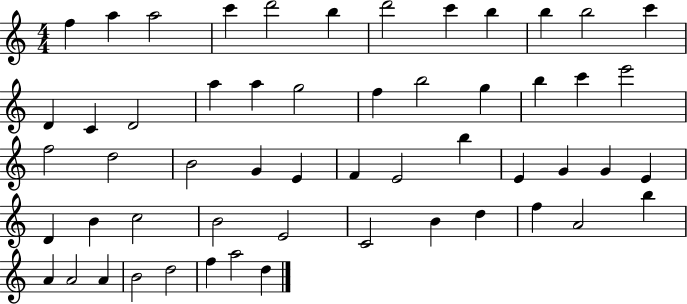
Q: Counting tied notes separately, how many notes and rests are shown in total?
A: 55